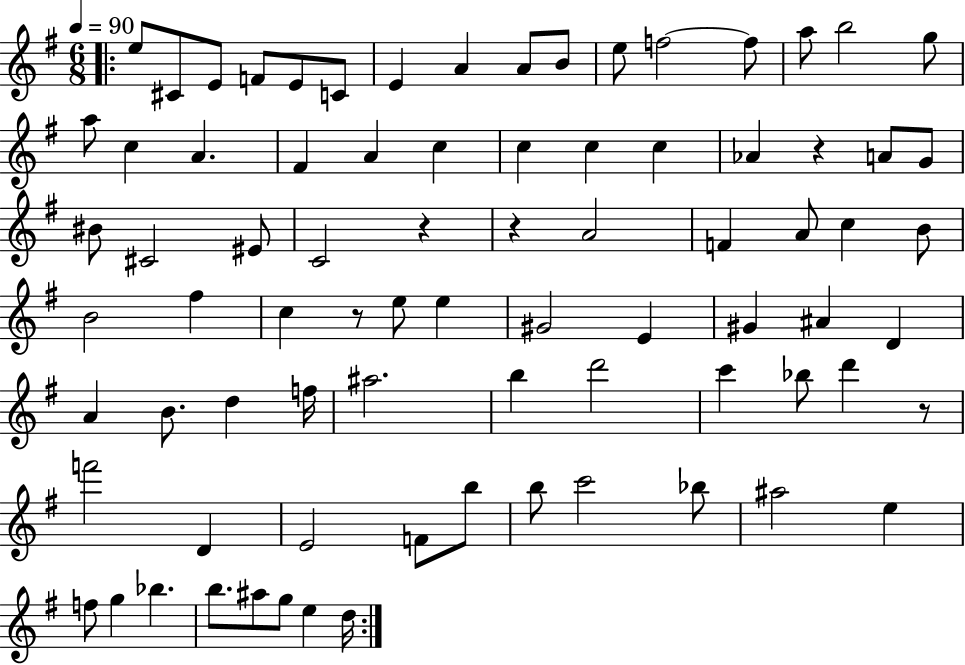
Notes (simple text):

E5/e C#4/e E4/e F4/e E4/e C4/e E4/q A4/q A4/e B4/e E5/e F5/h F5/e A5/e B5/h G5/e A5/e C5/q A4/q. F#4/q A4/q C5/q C5/q C5/q C5/q Ab4/q R/q A4/e G4/e B#4/e C#4/h E#4/e C4/h R/q R/q A4/h F4/q A4/e C5/q B4/e B4/h F#5/q C5/q R/e E5/e E5/q G#4/h E4/q G#4/q A#4/q D4/q A4/q B4/e. D5/q F5/s A#5/h. B5/q D6/h C6/q Bb5/e D6/q R/e F6/h D4/q E4/h F4/e B5/e B5/e C6/h Bb5/e A#5/h E5/q F5/e G5/q Bb5/q. B5/e. A#5/e G5/e E5/q D5/s